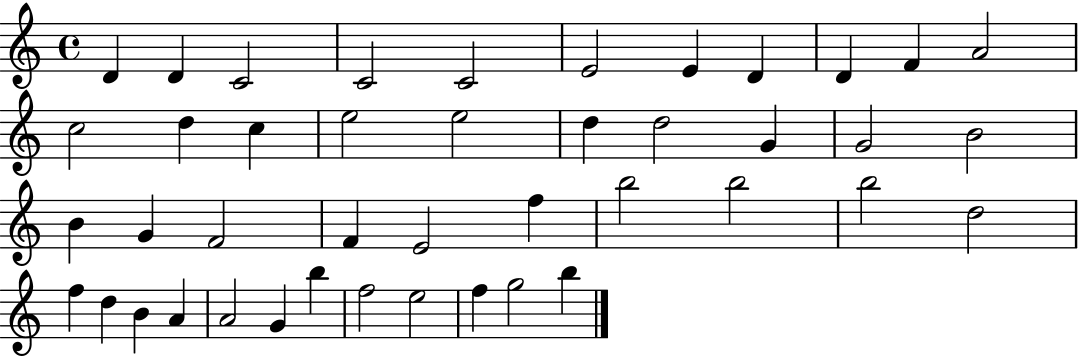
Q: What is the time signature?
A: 4/4